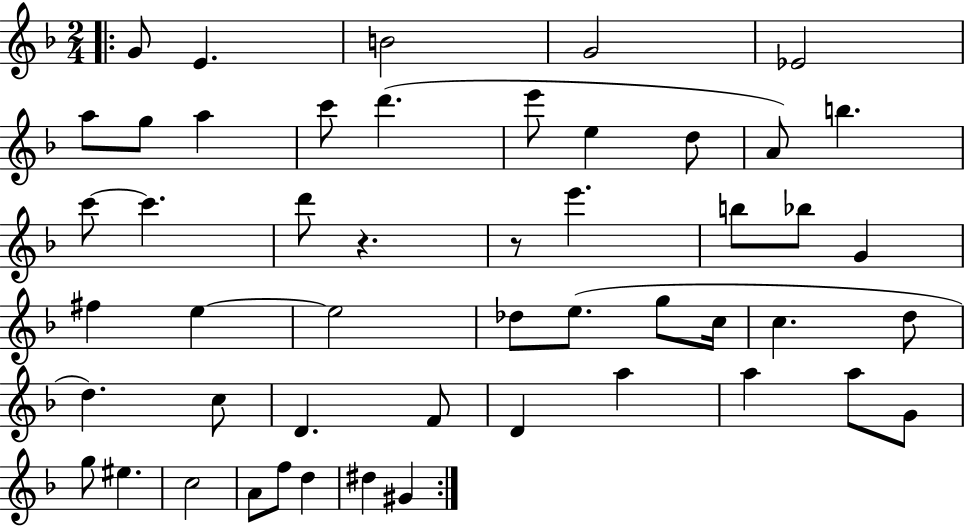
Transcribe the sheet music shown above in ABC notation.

X:1
T:
M:2/4
L:1/8
K:F
|: G E3 | =B4 | G4 | _E4 |
a g a2 | c' (d'3 | e' e2 d | A) =b3 |
c'- c'3 | d' z3 | z e'3 | =b _b G2 |
^f2 e2- | e4 | _d (e3/2 g c/2 | c3 d |
d3) c | D3 F | D2 a2 | a2 a G |
g ^e3 | c4 | A f d2 | ^d2 ^G2 :|